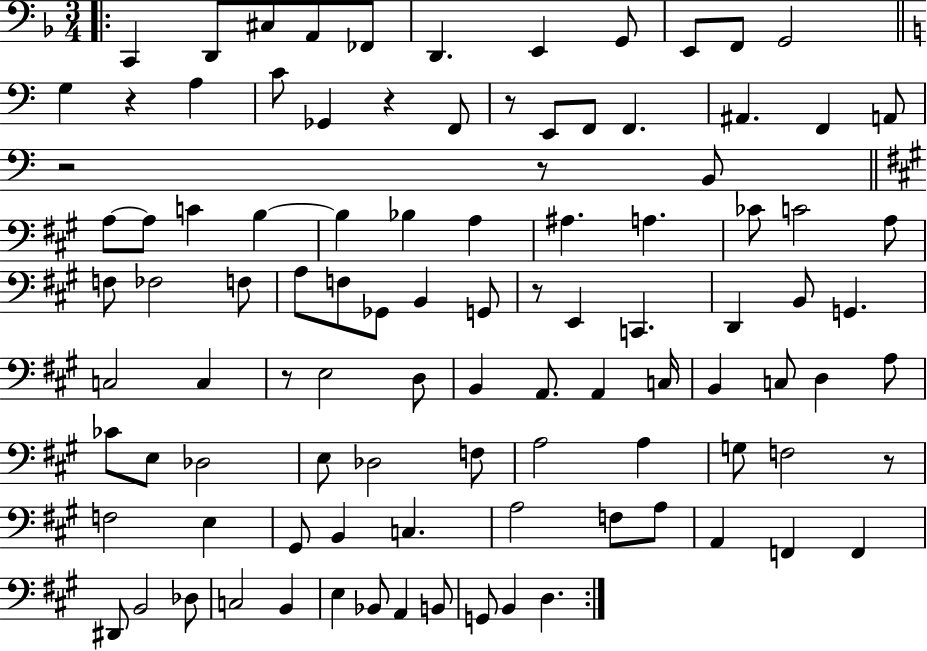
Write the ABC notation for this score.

X:1
T:
M:3/4
L:1/8
K:F clef=bass
|: C,,2 D,, ^C, A,, _F,, | D,,3 E,,2 G,, | E,, F,, G,,4 ||
K:C clef=bass
G,2 z2 A,2 | C _G,,2 z2 F,, | z E,, F,, F,,3 | ^A,,3 F,,2 =A,, |
z4 z B,, ||
K:A clef=bass
A,- A, =C2 B,2- | B,2 _B,2 A,2 | ^A,3 =A,3 | _C =C4 A, |
=F, _F,4 =F, | A, =F, _G,, B,,2 =G,, | z E,,2 =C,,3 | D,,2 B,, =G,,3 |
=C,4 =C,2 | z E,4 D, | B,,2 A,,3/2 A,,2 =C,/2 | B,,2 =C, D,2 A, |
_C E, _D,4 | E, _D,4 =F, | A,4 A,2 | =G, =F,4 z |
=F,4 E,2 | G,, B,,2 =C,3 | A,4 =F, A, | A,,2 =F,,2 =F,,2 |
^D,, B,,4 _D, | =C,4 B,,2 | E,2 _B,, A,,2 =B,, | =G,, B,,2 D,3 :|